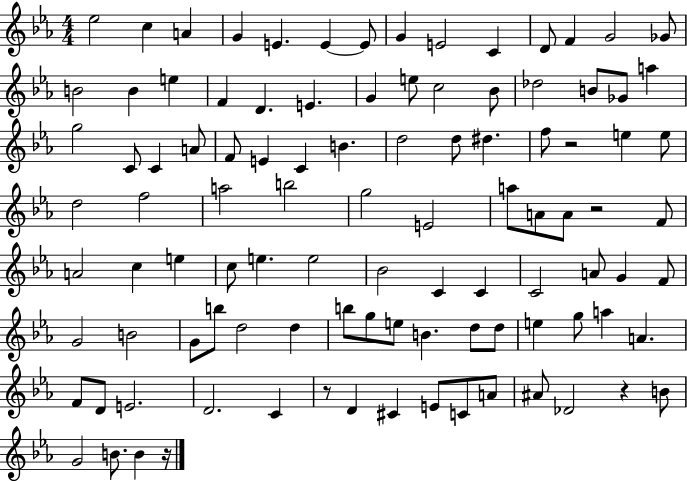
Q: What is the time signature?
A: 4/4